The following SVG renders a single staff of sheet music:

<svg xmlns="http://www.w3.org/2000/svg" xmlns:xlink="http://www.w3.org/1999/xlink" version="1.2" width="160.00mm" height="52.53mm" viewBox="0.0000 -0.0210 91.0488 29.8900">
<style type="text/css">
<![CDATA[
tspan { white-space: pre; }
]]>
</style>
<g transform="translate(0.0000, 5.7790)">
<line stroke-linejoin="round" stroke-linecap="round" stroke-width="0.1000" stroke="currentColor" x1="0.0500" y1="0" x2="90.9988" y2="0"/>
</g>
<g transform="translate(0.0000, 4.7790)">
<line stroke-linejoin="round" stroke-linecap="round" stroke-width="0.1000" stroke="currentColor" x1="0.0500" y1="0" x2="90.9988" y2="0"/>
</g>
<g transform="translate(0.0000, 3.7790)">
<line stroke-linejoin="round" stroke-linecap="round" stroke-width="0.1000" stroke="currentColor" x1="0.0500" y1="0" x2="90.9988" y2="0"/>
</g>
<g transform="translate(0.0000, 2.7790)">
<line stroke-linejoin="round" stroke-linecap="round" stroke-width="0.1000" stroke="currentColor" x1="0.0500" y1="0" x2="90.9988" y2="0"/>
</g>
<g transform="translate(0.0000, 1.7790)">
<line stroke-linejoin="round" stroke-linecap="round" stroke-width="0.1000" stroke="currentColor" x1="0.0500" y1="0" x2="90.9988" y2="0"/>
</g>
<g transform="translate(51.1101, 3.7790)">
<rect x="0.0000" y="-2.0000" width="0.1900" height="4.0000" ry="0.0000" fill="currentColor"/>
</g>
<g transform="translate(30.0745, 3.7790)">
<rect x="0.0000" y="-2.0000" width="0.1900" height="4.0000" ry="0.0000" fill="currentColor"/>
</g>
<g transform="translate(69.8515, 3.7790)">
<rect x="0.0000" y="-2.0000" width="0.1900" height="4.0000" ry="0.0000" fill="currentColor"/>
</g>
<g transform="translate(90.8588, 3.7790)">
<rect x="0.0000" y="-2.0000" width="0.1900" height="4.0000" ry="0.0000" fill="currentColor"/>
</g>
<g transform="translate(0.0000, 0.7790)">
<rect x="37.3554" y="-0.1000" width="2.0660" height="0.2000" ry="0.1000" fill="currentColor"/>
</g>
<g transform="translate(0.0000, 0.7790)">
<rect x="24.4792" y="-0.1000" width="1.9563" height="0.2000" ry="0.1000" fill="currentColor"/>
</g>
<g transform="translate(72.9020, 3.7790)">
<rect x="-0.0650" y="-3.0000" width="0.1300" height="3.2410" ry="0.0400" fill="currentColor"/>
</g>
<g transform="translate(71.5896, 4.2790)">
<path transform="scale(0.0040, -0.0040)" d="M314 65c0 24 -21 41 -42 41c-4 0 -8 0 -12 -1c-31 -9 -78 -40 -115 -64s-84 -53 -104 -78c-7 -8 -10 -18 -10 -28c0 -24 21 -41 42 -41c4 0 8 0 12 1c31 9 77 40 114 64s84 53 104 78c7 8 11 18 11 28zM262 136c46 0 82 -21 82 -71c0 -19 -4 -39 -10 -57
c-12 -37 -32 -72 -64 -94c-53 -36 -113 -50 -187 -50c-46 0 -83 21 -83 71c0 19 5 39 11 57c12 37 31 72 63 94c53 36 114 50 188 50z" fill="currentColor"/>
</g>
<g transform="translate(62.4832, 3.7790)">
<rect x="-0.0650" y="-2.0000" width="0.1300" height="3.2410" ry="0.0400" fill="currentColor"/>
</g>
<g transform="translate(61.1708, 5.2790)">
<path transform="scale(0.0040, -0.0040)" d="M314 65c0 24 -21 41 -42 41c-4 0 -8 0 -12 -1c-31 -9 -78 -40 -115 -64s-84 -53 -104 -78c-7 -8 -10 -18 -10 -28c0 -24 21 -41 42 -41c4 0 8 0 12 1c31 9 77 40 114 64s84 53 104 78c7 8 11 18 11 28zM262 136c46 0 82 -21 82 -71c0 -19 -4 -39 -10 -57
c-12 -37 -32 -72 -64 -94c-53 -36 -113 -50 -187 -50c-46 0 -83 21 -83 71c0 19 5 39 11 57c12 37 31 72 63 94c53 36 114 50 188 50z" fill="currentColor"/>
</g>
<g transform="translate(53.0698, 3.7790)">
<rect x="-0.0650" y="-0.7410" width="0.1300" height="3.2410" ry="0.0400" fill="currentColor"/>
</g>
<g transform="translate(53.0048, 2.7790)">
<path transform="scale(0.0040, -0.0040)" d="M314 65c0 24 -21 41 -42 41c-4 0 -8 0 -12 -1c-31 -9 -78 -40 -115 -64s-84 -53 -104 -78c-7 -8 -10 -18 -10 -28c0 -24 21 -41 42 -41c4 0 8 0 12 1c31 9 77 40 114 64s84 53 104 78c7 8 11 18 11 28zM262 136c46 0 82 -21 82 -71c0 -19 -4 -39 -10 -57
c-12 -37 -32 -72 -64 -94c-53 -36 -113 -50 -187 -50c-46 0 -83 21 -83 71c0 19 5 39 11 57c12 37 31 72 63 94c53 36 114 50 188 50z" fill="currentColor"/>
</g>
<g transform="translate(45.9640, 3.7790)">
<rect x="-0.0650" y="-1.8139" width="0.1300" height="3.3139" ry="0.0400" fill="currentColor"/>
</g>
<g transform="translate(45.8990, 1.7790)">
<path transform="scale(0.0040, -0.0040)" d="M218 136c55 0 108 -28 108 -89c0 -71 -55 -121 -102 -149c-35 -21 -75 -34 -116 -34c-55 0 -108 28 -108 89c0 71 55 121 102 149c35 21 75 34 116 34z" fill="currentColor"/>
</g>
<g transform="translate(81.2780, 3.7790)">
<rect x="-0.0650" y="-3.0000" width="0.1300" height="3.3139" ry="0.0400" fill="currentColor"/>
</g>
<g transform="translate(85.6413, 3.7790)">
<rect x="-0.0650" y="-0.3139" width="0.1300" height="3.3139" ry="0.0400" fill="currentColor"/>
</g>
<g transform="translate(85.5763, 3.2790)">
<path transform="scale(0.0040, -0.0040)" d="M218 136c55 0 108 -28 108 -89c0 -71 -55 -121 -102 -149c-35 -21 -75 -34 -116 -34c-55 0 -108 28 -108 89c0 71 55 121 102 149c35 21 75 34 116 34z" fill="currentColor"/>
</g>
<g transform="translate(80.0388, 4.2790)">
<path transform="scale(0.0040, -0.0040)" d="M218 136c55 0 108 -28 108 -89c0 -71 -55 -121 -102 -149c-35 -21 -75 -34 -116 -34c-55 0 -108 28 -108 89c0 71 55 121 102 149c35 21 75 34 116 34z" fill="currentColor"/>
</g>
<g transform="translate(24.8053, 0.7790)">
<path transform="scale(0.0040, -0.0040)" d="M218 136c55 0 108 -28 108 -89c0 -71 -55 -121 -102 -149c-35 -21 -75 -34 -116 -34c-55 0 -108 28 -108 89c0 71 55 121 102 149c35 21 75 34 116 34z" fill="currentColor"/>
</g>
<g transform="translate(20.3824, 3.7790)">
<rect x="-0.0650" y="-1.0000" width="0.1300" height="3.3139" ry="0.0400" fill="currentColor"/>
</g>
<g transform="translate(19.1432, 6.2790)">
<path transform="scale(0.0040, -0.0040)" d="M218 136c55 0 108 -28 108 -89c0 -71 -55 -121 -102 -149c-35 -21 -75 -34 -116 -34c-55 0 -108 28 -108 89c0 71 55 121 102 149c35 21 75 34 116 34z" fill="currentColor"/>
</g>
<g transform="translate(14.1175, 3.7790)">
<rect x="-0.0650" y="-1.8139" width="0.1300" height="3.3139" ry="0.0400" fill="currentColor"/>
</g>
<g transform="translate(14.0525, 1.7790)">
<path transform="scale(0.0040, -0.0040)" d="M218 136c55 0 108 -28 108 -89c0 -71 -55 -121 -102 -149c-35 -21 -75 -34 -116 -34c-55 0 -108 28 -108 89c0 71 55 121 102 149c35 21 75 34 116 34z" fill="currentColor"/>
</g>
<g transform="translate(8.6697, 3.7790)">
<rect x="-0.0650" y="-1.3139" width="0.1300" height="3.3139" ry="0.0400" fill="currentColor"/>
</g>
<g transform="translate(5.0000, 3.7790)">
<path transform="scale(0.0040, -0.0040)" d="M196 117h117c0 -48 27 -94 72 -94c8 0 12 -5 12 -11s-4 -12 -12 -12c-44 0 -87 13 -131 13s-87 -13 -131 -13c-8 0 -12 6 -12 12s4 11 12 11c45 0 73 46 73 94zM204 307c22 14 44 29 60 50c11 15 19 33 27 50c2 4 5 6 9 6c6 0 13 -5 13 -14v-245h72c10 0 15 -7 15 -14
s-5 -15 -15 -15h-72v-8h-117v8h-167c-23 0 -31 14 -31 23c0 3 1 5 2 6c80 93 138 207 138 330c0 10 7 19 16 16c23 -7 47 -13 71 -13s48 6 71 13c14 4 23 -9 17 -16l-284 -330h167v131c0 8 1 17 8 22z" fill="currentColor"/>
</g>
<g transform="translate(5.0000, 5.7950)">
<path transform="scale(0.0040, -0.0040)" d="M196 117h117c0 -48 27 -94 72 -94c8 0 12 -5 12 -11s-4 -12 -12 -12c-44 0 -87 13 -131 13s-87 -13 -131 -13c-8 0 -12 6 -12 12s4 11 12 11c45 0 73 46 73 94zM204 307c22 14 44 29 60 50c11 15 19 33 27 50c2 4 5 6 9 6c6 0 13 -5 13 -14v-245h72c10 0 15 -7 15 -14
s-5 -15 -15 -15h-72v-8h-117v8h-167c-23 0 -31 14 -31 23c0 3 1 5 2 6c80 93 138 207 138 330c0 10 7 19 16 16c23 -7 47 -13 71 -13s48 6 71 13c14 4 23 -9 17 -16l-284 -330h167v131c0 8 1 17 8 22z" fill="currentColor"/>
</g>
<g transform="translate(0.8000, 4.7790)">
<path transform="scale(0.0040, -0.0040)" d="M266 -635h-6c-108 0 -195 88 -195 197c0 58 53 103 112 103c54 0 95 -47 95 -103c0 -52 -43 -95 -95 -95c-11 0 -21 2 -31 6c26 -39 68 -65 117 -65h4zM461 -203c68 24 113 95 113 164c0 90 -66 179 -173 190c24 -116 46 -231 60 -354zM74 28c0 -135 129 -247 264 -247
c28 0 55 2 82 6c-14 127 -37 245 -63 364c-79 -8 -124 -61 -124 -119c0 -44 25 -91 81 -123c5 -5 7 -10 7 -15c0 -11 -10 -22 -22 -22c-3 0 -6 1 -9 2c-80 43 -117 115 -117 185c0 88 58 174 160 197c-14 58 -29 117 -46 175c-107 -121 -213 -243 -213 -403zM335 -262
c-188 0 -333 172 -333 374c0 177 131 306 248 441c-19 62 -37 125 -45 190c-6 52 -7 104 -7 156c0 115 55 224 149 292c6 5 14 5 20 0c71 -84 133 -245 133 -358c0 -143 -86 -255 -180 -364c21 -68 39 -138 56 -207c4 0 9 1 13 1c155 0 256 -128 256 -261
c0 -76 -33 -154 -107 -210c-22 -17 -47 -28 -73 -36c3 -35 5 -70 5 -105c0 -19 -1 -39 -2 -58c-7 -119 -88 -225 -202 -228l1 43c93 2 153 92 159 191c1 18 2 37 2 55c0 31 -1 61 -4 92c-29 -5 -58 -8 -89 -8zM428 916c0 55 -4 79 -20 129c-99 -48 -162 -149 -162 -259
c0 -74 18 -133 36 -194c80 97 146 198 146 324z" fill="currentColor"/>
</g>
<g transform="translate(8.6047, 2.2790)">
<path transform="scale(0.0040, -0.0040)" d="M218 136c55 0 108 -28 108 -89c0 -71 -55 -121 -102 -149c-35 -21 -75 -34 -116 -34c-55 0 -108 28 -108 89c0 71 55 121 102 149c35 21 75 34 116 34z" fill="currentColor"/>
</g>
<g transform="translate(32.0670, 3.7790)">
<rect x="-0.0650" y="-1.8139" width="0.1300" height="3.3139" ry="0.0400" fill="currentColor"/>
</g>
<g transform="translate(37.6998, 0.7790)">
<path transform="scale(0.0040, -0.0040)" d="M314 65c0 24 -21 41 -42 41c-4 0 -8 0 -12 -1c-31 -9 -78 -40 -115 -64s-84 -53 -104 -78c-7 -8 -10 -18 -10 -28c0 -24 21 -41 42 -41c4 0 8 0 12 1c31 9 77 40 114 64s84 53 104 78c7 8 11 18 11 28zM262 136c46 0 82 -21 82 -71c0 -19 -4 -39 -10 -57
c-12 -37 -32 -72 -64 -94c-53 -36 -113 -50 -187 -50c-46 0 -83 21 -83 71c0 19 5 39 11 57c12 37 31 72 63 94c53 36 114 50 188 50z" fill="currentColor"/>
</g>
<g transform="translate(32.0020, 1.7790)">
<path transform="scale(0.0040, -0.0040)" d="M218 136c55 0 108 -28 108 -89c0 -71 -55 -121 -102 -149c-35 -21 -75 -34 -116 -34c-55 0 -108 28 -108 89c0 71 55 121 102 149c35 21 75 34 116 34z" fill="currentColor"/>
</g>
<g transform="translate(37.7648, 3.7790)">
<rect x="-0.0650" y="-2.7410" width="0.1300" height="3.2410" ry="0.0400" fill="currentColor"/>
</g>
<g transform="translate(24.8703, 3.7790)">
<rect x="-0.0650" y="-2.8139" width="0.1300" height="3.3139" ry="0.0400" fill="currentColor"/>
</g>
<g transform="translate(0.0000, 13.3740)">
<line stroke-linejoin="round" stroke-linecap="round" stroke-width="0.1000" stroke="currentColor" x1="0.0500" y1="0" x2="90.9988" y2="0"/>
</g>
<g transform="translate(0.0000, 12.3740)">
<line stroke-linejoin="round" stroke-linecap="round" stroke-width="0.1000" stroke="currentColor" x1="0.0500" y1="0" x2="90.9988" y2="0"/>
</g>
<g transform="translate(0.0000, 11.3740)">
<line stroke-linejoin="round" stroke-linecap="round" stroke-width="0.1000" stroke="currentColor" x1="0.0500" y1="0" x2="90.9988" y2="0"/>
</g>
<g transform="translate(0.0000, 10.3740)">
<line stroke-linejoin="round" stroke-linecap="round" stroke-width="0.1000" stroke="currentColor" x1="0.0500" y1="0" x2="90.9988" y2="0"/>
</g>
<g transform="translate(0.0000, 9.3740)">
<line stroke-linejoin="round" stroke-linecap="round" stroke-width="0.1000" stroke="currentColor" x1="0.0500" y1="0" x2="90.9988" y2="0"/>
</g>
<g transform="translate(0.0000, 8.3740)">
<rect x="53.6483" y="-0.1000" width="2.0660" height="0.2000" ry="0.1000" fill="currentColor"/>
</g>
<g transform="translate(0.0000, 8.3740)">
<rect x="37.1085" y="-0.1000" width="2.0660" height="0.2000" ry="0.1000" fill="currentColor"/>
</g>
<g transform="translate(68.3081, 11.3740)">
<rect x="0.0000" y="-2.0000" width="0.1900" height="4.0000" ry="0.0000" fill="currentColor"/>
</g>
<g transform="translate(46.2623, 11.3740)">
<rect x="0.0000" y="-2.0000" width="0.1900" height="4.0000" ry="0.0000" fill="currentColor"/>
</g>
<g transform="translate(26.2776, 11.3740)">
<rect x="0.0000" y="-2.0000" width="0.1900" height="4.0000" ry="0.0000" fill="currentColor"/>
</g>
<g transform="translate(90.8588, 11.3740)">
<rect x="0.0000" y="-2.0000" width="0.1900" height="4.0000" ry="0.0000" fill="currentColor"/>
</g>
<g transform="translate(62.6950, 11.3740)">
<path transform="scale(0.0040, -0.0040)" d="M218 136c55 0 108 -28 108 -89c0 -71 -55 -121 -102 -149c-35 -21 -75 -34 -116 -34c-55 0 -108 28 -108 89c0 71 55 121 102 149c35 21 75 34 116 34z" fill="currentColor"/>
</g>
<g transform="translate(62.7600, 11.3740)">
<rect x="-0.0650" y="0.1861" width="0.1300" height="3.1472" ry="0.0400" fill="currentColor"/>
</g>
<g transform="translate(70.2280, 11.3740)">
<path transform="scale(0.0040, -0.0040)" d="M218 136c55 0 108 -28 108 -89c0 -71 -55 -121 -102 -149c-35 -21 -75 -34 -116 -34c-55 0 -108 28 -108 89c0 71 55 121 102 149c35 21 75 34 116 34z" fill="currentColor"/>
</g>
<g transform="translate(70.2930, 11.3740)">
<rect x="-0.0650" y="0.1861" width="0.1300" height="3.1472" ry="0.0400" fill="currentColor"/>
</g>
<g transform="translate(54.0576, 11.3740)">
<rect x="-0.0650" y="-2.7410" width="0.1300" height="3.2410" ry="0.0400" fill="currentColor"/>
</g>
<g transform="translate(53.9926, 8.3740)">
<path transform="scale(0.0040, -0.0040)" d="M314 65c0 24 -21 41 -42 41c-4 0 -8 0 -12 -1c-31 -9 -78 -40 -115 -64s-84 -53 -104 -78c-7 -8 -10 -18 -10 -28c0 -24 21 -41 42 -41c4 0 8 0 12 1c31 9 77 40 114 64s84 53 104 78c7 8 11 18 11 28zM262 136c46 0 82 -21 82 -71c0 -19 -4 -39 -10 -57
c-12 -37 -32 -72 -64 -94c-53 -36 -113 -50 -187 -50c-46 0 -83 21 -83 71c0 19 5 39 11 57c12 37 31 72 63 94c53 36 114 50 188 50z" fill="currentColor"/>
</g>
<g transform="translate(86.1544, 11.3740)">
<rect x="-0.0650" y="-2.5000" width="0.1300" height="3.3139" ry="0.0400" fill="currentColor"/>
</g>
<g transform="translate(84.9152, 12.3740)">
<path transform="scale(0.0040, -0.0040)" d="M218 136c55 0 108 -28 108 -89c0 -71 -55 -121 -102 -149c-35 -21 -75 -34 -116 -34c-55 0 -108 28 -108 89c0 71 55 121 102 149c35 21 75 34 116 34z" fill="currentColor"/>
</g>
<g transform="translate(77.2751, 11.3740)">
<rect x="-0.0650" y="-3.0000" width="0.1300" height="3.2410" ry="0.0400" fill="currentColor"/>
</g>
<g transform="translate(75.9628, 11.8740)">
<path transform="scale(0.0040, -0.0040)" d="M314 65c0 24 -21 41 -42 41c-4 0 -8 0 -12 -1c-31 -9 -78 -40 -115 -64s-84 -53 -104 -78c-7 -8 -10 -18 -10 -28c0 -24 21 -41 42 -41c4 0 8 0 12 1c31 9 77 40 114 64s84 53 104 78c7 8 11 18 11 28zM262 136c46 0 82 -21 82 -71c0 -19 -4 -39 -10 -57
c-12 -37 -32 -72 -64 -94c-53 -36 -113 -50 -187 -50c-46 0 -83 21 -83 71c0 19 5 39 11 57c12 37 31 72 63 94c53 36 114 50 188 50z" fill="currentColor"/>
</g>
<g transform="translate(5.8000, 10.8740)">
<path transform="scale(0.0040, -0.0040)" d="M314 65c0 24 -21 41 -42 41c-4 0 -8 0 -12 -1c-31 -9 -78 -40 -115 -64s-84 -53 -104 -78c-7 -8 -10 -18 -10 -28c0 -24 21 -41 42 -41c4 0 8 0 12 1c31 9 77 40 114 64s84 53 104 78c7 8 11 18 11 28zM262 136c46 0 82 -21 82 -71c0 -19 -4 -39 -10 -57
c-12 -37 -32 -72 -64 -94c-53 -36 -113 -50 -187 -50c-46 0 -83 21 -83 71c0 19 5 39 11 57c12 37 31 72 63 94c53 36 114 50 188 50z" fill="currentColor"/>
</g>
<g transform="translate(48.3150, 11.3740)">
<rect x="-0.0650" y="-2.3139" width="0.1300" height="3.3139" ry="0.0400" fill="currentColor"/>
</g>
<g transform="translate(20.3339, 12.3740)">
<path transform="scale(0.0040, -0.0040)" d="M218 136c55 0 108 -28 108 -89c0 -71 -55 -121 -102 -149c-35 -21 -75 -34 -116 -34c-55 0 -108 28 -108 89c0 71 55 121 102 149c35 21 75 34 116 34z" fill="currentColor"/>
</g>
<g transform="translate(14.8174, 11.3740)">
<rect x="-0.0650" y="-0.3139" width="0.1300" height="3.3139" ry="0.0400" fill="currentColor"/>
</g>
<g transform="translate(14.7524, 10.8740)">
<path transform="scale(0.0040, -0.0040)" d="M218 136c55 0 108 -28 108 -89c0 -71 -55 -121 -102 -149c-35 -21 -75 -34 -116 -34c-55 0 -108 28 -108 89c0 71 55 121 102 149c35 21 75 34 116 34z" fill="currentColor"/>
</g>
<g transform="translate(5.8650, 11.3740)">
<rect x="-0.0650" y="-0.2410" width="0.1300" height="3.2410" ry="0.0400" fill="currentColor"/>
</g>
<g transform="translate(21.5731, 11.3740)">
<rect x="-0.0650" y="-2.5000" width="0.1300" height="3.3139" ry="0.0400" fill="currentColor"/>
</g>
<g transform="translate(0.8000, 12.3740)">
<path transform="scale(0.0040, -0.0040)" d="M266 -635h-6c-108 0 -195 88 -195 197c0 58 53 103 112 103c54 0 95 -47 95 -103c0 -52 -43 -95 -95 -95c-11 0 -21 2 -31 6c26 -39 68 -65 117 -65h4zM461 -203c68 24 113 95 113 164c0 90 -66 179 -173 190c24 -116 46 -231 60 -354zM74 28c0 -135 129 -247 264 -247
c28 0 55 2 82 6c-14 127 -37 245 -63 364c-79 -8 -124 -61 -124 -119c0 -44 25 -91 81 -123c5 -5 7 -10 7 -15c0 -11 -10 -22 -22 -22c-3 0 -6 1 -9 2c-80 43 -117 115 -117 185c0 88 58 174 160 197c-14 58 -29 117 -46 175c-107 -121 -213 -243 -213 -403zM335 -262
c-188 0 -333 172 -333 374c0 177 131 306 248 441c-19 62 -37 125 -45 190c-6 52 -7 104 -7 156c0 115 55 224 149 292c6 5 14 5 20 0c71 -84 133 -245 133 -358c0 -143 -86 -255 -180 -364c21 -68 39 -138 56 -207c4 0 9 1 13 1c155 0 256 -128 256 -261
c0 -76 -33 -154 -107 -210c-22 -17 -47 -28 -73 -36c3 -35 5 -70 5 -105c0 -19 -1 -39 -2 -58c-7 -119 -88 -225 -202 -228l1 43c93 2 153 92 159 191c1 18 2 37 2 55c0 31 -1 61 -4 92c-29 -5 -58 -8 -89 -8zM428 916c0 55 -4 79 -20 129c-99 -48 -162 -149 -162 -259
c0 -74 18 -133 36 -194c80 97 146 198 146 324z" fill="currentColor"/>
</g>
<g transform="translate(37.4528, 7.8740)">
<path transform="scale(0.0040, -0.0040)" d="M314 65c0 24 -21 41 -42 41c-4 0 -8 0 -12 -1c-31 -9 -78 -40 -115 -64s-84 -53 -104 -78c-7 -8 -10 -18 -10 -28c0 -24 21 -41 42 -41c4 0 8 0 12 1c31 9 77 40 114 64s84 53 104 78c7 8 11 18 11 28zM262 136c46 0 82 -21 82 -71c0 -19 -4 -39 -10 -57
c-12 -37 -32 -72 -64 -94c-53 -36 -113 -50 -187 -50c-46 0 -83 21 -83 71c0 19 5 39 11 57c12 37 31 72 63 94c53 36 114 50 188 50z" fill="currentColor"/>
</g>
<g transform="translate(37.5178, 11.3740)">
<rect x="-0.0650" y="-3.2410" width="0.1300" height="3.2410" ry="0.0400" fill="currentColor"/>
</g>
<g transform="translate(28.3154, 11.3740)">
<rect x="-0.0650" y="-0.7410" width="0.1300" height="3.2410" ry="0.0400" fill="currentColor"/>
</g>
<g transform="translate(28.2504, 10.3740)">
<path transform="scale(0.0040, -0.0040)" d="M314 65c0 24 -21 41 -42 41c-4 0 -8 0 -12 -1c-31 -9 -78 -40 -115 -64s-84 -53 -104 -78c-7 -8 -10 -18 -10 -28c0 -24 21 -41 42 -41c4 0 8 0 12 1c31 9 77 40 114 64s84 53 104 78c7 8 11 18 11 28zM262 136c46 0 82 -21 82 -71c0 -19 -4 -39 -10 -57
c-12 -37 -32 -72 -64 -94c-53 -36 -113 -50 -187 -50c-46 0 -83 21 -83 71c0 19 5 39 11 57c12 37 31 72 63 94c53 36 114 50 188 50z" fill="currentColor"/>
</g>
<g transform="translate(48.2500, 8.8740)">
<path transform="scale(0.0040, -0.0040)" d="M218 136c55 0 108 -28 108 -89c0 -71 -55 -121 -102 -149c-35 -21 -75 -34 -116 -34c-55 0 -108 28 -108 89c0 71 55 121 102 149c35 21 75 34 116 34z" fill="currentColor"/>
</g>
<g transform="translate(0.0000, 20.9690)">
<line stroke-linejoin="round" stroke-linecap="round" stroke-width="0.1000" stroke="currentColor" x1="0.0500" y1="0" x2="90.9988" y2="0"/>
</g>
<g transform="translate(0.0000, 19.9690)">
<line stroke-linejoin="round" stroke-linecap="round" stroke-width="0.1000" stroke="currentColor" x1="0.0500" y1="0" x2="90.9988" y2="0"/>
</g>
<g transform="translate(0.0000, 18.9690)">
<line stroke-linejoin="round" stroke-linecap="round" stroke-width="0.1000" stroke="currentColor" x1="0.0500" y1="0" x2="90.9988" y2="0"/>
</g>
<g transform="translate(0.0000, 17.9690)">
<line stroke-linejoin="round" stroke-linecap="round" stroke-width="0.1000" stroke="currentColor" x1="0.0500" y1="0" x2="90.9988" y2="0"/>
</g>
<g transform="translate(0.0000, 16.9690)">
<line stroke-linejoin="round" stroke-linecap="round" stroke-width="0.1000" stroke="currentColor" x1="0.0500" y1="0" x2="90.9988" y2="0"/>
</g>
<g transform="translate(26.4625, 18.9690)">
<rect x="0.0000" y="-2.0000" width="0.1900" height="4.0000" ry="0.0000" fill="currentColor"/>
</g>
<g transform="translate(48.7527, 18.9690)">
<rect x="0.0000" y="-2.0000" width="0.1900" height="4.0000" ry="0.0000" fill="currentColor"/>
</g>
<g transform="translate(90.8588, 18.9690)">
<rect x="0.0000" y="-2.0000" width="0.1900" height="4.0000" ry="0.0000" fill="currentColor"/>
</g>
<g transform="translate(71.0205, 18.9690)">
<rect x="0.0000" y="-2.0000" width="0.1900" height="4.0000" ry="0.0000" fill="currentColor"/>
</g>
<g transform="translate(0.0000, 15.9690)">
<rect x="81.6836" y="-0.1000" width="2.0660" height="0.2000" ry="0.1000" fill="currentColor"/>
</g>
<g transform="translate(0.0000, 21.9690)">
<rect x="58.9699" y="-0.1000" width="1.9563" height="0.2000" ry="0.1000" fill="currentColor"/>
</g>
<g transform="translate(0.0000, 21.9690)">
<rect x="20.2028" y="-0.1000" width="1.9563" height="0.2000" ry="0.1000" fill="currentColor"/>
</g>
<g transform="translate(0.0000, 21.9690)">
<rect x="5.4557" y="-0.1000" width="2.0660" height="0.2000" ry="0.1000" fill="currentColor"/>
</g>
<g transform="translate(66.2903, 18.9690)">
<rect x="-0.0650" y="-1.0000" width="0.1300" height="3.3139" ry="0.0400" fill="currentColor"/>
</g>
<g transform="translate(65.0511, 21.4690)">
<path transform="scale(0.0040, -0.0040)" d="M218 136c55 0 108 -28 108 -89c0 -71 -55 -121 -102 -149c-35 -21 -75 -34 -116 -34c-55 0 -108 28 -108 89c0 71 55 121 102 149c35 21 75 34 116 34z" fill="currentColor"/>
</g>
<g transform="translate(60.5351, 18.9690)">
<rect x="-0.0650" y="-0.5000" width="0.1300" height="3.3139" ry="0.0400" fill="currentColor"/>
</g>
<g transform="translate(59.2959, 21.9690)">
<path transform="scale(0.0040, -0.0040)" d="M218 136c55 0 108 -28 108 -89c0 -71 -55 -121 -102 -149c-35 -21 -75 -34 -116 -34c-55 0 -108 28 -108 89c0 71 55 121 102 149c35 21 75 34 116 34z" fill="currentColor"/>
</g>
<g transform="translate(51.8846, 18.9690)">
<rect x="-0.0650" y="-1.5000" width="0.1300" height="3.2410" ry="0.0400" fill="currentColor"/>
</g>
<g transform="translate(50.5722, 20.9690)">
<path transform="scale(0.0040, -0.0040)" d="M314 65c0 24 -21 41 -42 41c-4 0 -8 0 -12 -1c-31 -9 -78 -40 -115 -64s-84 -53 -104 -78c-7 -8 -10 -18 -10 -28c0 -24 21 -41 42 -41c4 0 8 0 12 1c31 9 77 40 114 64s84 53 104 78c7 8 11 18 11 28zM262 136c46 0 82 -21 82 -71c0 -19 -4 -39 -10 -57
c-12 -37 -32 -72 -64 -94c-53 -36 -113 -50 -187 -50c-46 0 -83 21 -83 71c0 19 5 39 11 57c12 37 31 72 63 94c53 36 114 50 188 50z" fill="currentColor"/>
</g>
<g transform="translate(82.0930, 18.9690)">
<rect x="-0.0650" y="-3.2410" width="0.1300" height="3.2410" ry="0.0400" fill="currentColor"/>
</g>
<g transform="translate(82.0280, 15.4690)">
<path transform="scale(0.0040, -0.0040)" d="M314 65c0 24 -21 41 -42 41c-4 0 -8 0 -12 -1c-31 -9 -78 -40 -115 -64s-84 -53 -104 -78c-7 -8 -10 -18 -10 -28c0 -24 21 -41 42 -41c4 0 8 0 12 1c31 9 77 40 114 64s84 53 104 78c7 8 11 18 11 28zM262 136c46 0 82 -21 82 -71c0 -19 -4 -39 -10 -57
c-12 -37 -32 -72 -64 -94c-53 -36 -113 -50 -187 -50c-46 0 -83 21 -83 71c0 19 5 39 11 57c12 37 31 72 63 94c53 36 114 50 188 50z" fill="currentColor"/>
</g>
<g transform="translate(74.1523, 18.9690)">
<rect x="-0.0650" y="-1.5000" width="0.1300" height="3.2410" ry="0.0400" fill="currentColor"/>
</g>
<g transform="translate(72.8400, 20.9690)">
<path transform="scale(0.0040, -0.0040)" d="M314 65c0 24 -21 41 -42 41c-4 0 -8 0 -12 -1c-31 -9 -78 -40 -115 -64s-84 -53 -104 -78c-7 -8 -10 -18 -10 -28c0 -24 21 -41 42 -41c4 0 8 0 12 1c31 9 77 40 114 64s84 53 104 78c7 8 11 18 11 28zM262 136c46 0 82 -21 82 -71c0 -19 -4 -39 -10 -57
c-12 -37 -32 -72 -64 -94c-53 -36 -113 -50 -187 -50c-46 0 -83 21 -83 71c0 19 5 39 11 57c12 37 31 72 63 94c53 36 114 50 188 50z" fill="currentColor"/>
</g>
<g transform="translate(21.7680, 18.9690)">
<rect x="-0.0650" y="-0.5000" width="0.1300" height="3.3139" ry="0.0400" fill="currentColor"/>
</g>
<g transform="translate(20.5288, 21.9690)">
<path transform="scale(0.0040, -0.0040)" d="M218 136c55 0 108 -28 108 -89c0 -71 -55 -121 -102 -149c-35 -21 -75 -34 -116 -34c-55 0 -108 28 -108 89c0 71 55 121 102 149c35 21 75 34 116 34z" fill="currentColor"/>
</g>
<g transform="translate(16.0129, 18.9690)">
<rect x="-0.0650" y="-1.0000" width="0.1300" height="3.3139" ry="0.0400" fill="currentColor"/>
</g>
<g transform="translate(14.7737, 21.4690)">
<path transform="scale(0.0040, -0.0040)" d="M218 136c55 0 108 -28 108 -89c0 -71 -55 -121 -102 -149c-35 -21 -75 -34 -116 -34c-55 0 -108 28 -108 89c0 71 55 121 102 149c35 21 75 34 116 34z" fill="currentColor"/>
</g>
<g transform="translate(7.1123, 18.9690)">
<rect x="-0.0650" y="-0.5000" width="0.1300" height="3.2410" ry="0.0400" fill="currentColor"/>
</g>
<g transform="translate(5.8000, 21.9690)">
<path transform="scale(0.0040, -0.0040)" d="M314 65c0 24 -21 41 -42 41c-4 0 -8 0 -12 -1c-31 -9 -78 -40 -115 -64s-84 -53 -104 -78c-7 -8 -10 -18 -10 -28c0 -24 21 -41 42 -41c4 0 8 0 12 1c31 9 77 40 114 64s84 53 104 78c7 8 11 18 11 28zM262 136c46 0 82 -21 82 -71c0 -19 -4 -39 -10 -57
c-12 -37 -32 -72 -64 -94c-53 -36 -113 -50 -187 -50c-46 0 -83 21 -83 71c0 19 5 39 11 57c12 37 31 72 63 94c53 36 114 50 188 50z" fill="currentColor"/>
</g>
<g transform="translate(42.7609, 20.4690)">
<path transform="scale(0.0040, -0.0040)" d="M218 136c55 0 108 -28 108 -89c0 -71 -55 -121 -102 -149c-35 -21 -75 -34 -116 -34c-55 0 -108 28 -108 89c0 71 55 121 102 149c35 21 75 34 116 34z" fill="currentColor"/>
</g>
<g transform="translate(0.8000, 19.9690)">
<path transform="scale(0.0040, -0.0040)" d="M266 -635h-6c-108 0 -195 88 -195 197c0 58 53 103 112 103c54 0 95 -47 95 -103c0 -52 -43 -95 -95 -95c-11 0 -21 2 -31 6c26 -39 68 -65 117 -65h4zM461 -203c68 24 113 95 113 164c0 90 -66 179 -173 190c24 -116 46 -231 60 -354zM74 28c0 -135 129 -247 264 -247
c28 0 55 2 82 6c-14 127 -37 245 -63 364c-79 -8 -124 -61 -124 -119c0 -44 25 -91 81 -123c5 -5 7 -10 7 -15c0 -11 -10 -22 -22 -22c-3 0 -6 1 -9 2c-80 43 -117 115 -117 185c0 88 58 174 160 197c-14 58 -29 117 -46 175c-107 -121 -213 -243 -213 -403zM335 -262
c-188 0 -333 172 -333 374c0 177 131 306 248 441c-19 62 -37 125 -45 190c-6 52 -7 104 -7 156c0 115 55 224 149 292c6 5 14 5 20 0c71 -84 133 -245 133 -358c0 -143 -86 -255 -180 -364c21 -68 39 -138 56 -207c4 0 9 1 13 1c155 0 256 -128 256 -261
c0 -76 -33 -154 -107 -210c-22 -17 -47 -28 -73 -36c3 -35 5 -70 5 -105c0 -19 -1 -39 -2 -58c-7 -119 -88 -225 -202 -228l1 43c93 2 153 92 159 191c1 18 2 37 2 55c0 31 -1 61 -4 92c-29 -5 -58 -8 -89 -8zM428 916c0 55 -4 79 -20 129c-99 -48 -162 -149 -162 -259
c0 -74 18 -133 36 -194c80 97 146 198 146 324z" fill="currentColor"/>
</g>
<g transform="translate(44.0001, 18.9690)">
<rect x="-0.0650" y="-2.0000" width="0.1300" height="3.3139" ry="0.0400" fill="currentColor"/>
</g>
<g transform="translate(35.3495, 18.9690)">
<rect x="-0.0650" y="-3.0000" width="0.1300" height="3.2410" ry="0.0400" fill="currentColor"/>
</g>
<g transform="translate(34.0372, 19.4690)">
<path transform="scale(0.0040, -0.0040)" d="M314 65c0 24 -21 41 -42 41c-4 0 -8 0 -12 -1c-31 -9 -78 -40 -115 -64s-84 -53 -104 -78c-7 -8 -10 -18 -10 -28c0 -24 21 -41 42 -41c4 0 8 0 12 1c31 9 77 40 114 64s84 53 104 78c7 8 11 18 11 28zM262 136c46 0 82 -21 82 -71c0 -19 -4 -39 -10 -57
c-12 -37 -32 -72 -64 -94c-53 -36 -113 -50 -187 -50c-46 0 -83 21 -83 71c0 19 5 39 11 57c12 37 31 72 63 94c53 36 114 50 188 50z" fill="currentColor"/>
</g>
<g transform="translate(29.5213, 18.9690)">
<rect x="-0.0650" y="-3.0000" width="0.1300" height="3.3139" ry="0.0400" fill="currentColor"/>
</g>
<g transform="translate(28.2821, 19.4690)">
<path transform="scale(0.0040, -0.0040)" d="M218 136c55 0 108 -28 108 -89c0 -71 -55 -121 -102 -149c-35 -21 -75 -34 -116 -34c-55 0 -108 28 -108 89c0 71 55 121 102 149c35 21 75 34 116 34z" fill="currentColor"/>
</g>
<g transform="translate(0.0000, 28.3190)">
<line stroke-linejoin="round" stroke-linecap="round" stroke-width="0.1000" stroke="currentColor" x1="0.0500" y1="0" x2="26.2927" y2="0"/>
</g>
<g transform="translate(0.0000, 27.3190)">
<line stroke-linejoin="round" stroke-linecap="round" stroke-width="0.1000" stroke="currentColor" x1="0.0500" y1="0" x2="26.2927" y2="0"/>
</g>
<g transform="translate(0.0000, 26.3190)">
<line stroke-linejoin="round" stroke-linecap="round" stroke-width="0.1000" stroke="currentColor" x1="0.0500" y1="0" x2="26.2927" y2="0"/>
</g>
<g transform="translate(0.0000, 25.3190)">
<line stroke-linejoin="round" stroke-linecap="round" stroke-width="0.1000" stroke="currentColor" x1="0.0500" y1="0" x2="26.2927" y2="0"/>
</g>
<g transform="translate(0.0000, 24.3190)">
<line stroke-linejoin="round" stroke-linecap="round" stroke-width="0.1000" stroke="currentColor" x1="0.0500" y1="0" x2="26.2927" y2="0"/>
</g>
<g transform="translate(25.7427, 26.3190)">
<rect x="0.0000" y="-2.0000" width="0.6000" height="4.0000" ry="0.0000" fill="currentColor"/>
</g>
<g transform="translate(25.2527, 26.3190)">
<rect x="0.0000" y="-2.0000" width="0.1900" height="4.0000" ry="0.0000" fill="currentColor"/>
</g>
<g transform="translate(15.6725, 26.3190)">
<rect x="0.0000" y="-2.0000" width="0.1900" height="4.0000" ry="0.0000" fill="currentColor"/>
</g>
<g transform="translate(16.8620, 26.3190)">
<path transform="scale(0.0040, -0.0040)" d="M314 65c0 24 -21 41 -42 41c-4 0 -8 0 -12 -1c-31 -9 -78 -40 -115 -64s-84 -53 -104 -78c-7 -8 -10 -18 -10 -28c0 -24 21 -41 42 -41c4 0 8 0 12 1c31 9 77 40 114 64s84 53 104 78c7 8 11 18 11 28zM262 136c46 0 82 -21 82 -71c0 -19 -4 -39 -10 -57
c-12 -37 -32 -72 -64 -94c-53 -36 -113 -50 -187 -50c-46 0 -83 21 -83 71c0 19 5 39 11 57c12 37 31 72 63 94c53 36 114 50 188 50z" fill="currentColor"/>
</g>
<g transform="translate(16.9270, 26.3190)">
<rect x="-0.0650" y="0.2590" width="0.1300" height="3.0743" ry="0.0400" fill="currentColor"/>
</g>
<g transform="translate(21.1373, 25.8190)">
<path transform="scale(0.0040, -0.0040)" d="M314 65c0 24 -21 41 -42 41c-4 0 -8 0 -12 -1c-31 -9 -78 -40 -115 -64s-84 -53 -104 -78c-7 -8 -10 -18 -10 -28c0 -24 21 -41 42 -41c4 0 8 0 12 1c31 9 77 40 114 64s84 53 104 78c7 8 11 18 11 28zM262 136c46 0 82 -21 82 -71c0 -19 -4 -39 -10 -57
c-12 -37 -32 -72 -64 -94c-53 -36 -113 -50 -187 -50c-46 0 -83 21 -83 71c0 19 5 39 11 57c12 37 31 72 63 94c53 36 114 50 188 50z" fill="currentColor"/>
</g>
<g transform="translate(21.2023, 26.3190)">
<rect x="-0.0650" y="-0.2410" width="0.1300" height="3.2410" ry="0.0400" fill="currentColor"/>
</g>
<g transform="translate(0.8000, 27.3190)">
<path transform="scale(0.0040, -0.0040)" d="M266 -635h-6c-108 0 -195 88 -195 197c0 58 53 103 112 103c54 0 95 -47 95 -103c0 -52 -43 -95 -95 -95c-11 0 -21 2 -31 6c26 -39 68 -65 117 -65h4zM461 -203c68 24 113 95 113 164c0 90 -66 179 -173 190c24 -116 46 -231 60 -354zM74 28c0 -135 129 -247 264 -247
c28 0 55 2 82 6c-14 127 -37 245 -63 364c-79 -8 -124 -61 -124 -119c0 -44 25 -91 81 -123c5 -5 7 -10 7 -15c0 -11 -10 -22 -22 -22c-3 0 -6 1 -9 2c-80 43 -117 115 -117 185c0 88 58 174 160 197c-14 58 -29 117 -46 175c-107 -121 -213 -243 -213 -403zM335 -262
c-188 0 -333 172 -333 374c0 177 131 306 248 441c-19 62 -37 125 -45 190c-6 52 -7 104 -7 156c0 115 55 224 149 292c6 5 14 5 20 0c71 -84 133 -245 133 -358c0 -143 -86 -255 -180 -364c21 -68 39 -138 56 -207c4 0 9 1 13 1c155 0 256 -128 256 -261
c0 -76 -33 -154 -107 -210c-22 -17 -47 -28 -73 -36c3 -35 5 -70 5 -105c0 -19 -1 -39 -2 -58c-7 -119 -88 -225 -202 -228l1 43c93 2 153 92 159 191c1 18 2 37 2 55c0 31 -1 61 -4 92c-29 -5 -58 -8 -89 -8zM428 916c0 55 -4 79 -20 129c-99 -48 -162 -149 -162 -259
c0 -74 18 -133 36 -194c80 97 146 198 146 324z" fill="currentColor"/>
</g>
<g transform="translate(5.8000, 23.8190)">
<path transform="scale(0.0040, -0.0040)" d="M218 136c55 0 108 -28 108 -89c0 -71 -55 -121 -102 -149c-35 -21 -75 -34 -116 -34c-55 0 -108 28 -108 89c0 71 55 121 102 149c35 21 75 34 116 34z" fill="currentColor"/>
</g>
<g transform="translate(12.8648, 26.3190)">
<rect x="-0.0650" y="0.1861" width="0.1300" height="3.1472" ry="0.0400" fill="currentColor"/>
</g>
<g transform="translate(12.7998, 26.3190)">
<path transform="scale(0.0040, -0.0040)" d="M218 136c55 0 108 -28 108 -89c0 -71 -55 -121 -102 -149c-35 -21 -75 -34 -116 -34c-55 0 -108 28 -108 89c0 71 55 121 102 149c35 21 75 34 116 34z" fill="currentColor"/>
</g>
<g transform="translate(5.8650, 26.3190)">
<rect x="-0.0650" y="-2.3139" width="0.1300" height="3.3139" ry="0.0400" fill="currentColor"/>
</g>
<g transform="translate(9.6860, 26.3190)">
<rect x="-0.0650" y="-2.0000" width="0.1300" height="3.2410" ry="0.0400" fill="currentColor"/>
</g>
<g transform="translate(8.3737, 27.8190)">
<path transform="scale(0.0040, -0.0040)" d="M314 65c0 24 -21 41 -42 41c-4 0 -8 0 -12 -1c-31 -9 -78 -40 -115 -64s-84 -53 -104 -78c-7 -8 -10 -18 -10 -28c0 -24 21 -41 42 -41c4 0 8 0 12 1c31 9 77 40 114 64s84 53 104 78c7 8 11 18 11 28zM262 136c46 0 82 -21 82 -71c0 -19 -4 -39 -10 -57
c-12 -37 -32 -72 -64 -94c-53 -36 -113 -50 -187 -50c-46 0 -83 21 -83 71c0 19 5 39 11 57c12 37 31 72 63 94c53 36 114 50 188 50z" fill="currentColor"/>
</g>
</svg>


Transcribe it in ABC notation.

X:1
T:
M:4/4
L:1/8
K:C
e2 f2 D2 a2 | f2 a4 f2 | d4 F4 | A4 A2 c2 |
c4 c2 G2 | d4 b4 | g2 a4 B2 | B2 A4 G2 |
C4 D2 C2 | A2 A4 F2 | E4 C2 D2 | E4 b4 |
g2 F4 B2 | B4 c4 |]